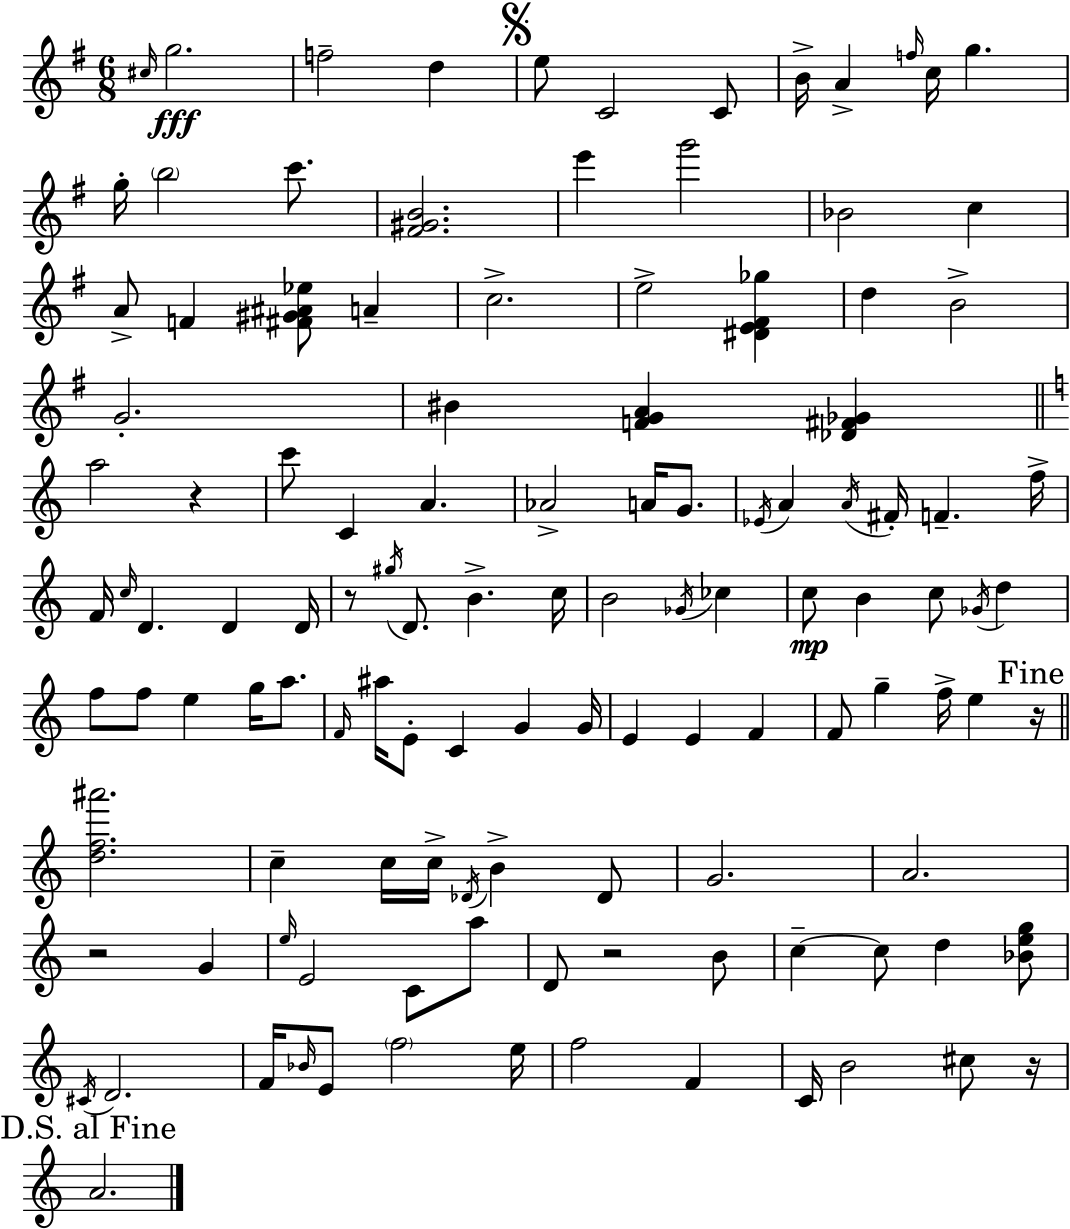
{
  \clef treble
  \numericTimeSignature
  \time 6/8
  \key e \minor
  \grace { cis''16 }\fff g''2. | f''2-- d''4 | \mark \markup { \musicglyph "scripts.segno" } e''8 c'2 c'8 | b'16-> a'4-> \grace { f''16 } c''16 g''4. | \break g''16-. \parenthesize b''2 c'''8. | <fis' gis' b'>2. | e'''4 g'''2 | bes'2 c''4 | \break a'8-> f'4 <fis' gis' ais' ees''>8 a'4-- | c''2.-> | e''2-> <dis' e' fis' ges''>4 | d''4 b'2-> | \break g'2.-. | bis'4 <f' g' a'>4 <des' fis' ges'>4 | \bar "||" \break \key c \major a''2 r4 | c'''8 c'4 a'4. | aes'2-> a'16 g'8. | \acciaccatura { ees'16 } a'4 \acciaccatura { a'16 } fis'16-. f'4.-- f''16-> | \break f'16 \grace { c''16 } d'4. d'4 d'16 | r8 \acciaccatura { gis''16 } d'8. b'4.-> c''16 | b'2 \acciaccatura { ges'16 } ces''4 | c''8\mp b'4 c''8 \acciaccatura { ges'16 } d''4 | \break f''8 f''8 e''4 g''16 a''8. | \grace { f'16 } ais''16 e'8-. c'4 g'4 g'16 | e'4 e'4 f'4 | f'8 g''4-- f''16-> e''4 r16 | \break \once \override Score.RehearsalMark.break-visibility = #begin-of-line-invisible \once \override Score.RehearsalMark.self-alignment-X = #RIGHT \mark "Fine" \bar "||" \break \key a \minor <d'' f'' ais'''>2. | c''4-- c''16 c''16-> \acciaccatura { des'16 } b'4-> des'8 | g'2. | a'2. | \break r2 g'4 | \grace { e''16 } e'2 c'8 a''8 | d'8 r2 b'8 | c''4--~ c''8 d''4 <bes' e'' g''>8 | \break \acciaccatura { cis'16 } d'2. | f'16 \grace { bes'16 } e'8 \parenthesize f''2 e''16 | f''2 f'4 | c'16 b'2 cis''8 r16 | \break a'2. | \once \override Score.RehearsalMark.break-visibility = #begin-of-line-invisible \once \override Score.RehearsalMark.self-alignment-X = #RIGHT \mark "D.S. al Fine" \bar "|."
}